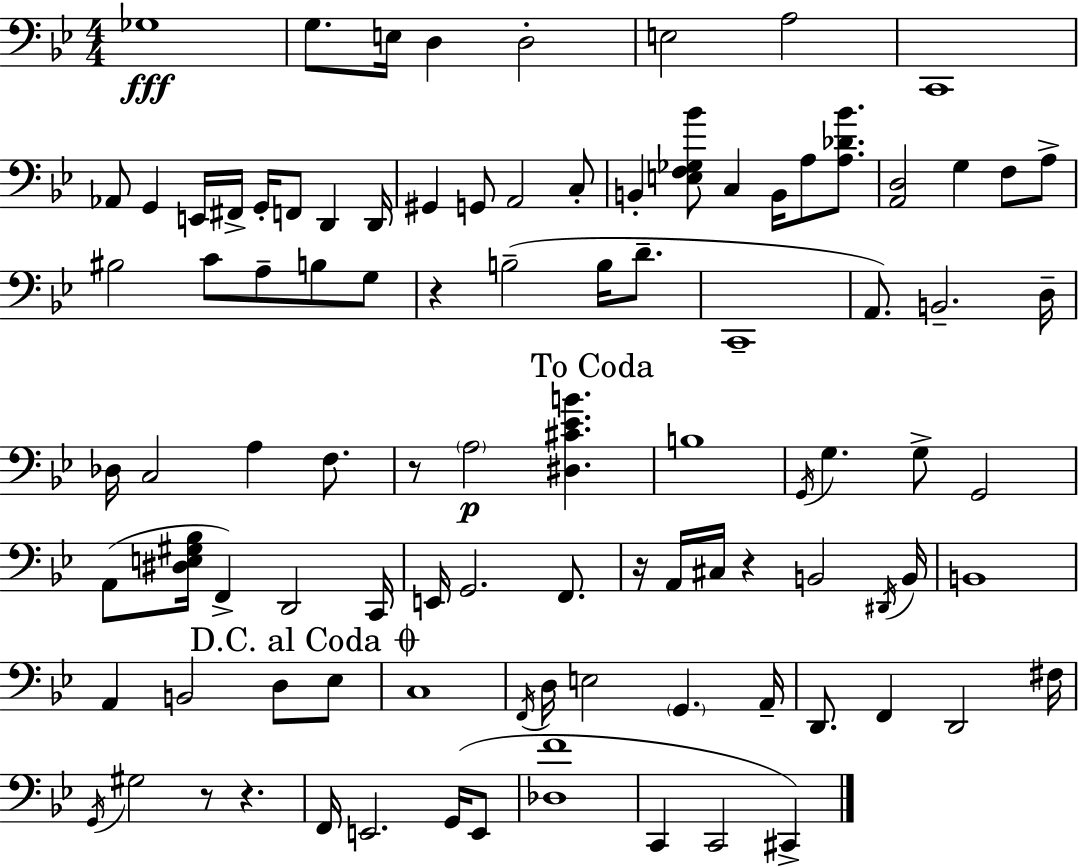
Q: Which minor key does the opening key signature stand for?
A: G minor